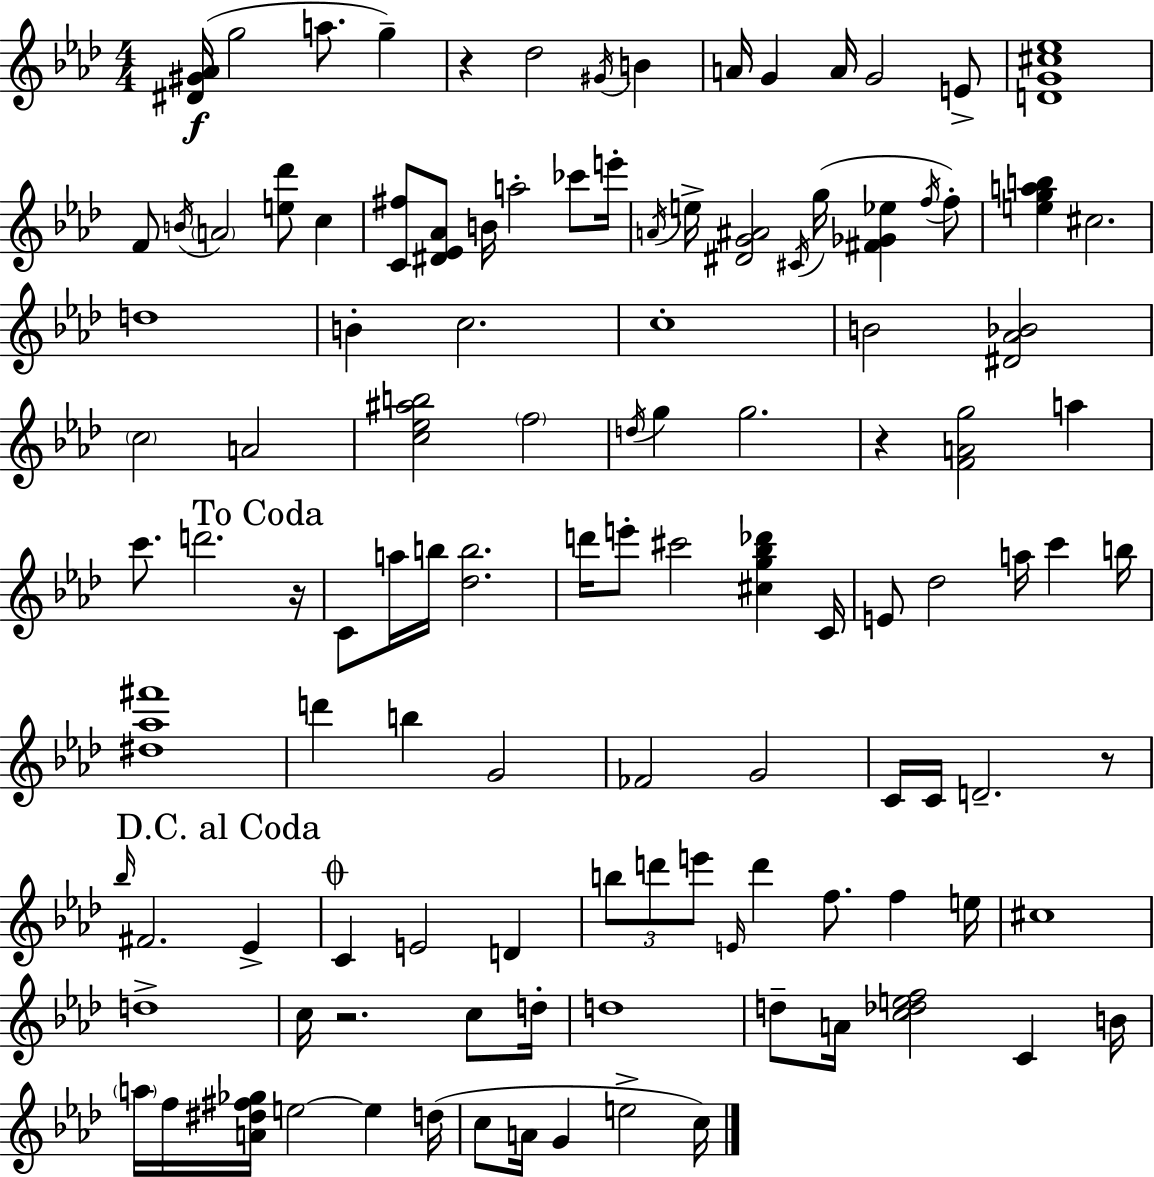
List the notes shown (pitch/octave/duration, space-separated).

[D#4,G#4,Ab4]/s G5/h A5/e. G5/q R/q Db5/h {G#4/s} B4/q A4/s G4/q A4/s G4/h E4/e [D4,G4,C#5,Eb5]/w F4/e {B4/s} A4/h [E5,Db6]/e C5/q [C4,F#5]/e [D#4,Eb4,Ab4]/e B4/s A5/h Cb6/e E6/s {A4/s} E5/s [D#4,G4,A#4]/h {C#4/s} G5/s [F#4,Gb4,Eb5]/q {F5/s} F5/e [E5,G5,A5,B5]/q C#5/h. D5/w B4/q C5/h. C5/w B4/h [D#4,Ab4,Bb4]/h C5/h A4/h [C5,Eb5,A#5,B5]/h F5/h {D5/s} G5/q G5/h. R/q [F4,A4,G5]/h A5/q C6/e. D6/h. R/s C4/e A5/s B5/s [Db5,B5]/h. D6/s E6/e C#6/h [C#5,G5,Bb5,Db6]/q C4/s E4/e Db5/h A5/s C6/q B5/s [D#5,Ab5,F#6]/w D6/q B5/q G4/h Fb4/h G4/h C4/s C4/s D4/h. R/e {Bb5/s} F#4/h. Eb4/q C4/q E4/h D4/q 3(B5/e D6/e E6/e) {E4/s} D6/q F5/e. F5/q E5/s C#5/w D5/w C5/s R/h. C5/e D5/s D5/w D5/e A4/s [C5,Db5,E5,F5]/h C4/q B4/s A5/s F5/s [A4,D#5,F#5,Gb5]/s E5/h E5/q D5/s C5/e A4/s G4/q E5/h C5/s